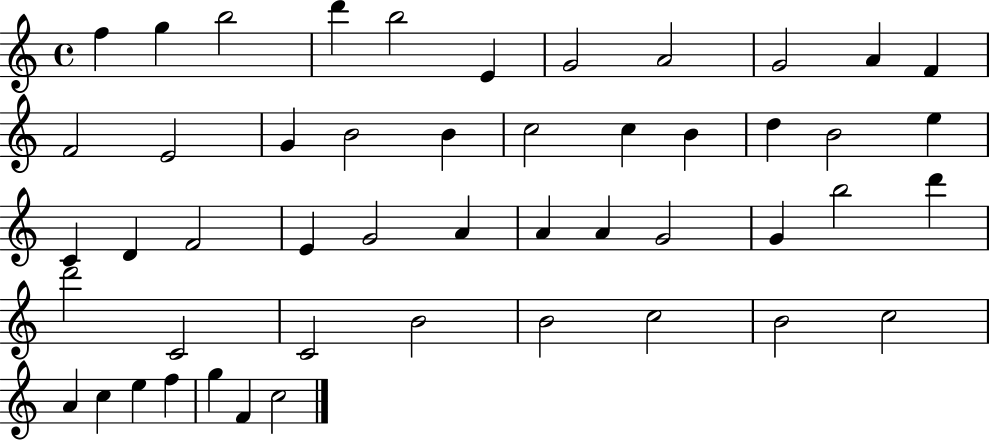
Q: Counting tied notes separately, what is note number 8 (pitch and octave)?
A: A4